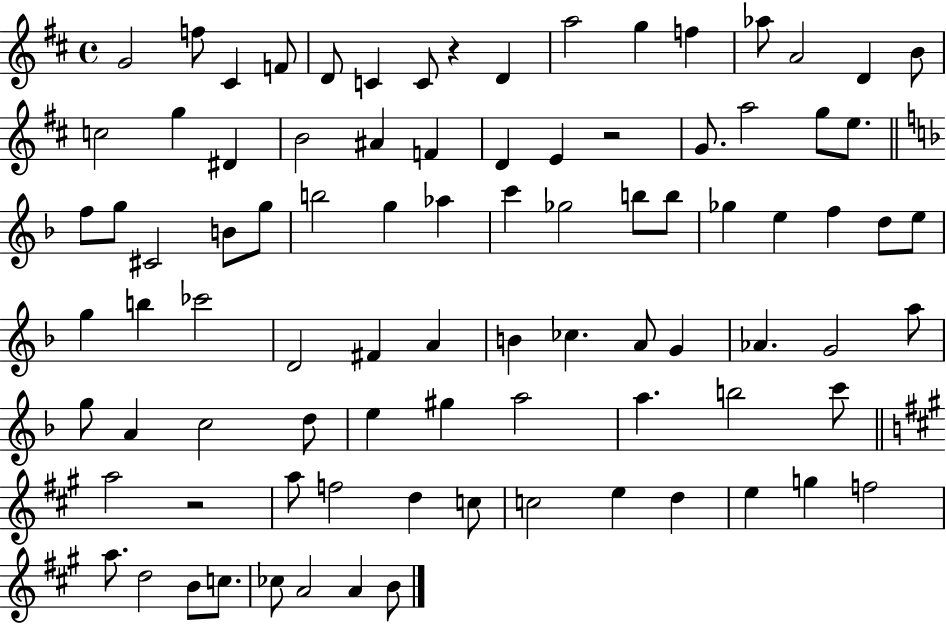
G4/h F5/e C#4/q F4/e D4/e C4/q C4/e R/q D4/q A5/h G5/q F5/q Ab5/e A4/h D4/q B4/e C5/h G5/q D#4/q B4/h A#4/q F4/q D4/q E4/q R/h G4/e. A5/h G5/e E5/e. F5/e G5/e C#4/h B4/e G5/e B5/h G5/q Ab5/q C6/q Gb5/h B5/e B5/e Gb5/q E5/q F5/q D5/e E5/e G5/q B5/q Cb6/h D4/h F#4/q A4/q B4/q Cb5/q. A4/e G4/q Ab4/q. G4/h A5/e G5/e A4/q C5/h D5/e E5/q G#5/q A5/h A5/q. B5/h C6/e A5/h R/h A5/e F5/h D5/q C5/e C5/h E5/q D5/q E5/q G5/q F5/h A5/e. D5/h B4/e C5/e. Cb5/e A4/h A4/q B4/e